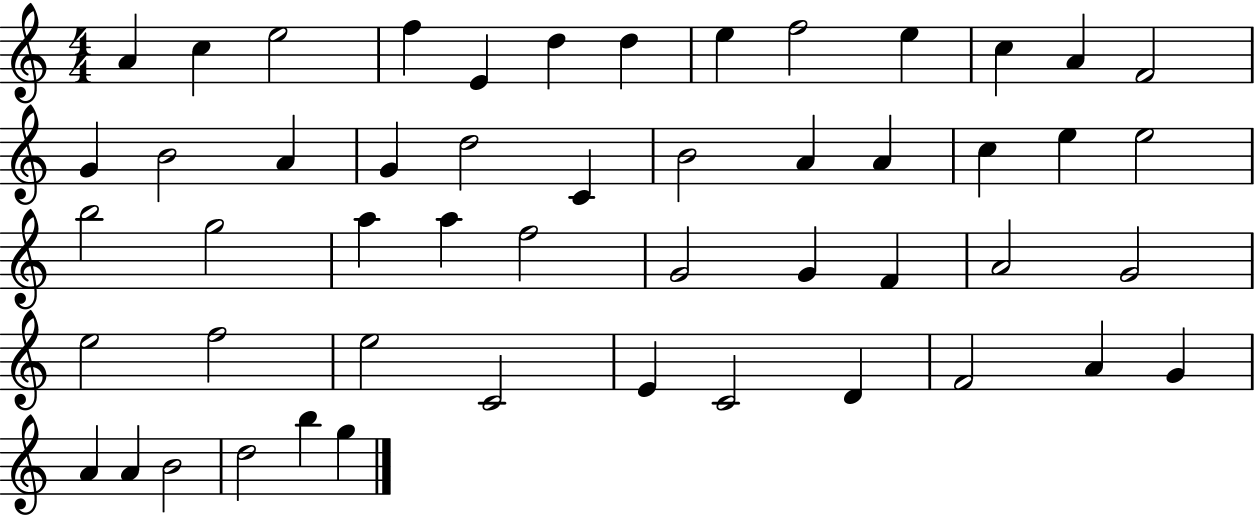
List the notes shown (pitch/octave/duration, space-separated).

A4/q C5/q E5/h F5/q E4/q D5/q D5/q E5/q F5/h E5/q C5/q A4/q F4/h G4/q B4/h A4/q G4/q D5/h C4/q B4/h A4/q A4/q C5/q E5/q E5/h B5/h G5/h A5/q A5/q F5/h G4/h G4/q F4/q A4/h G4/h E5/h F5/h E5/h C4/h E4/q C4/h D4/q F4/h A4/q G4/q A4/q A4/q B4/h D5/h B5/q G5/q